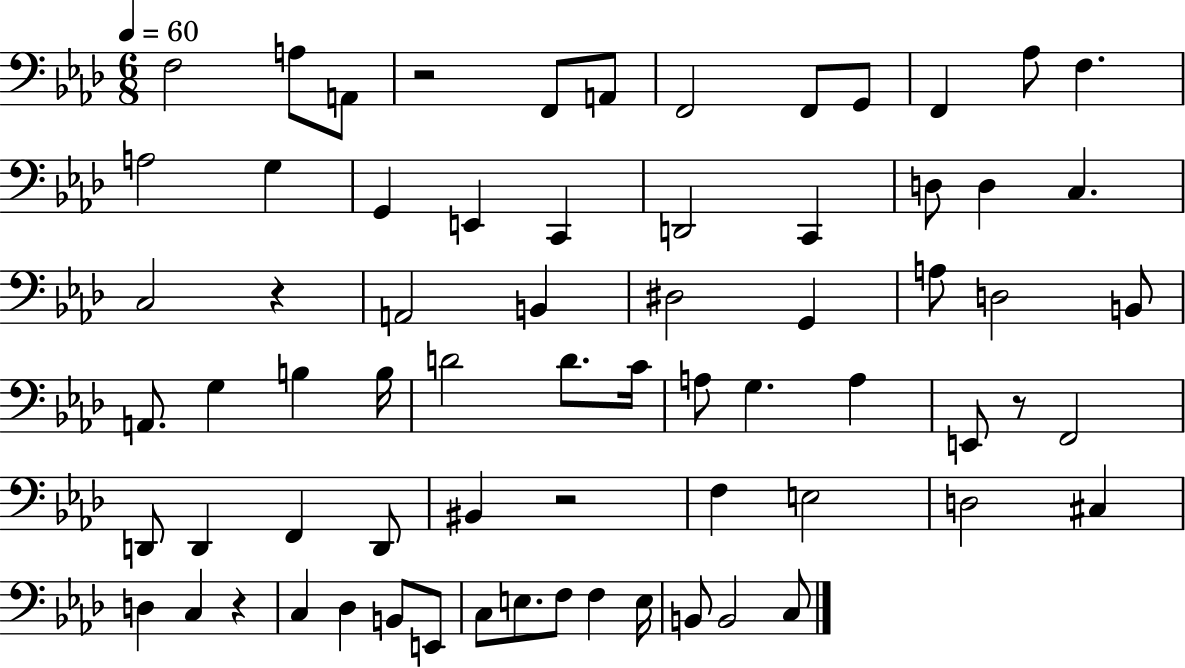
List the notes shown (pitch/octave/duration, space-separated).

F3/h A3/e A2/e R/h F2/e A2/e F2/h F2/e G2/e F2/q Ab3/e F3/q. A3/h G3/q G2/q E2/q C2/q D2/h C2/q D3/e D3/q C3/q. C3/h R/q A2/h B2/q D#3/h G2/q A3/e D3/h B2/e A2/e. G3/q B3/q B3/s D4/h D4/e. C4/s A3/e G3/q. A3/q E2/e R/e F2/h D2/e D2/q F2/q D2/e B#2/q R/h F3/q E3/h D3/h C#3/q D3/q C3/q R/q C3/q Db3/q B2/e E2/e C3/e E3/e. F3/e F3/q E3/s B2/e B2/h C3/e